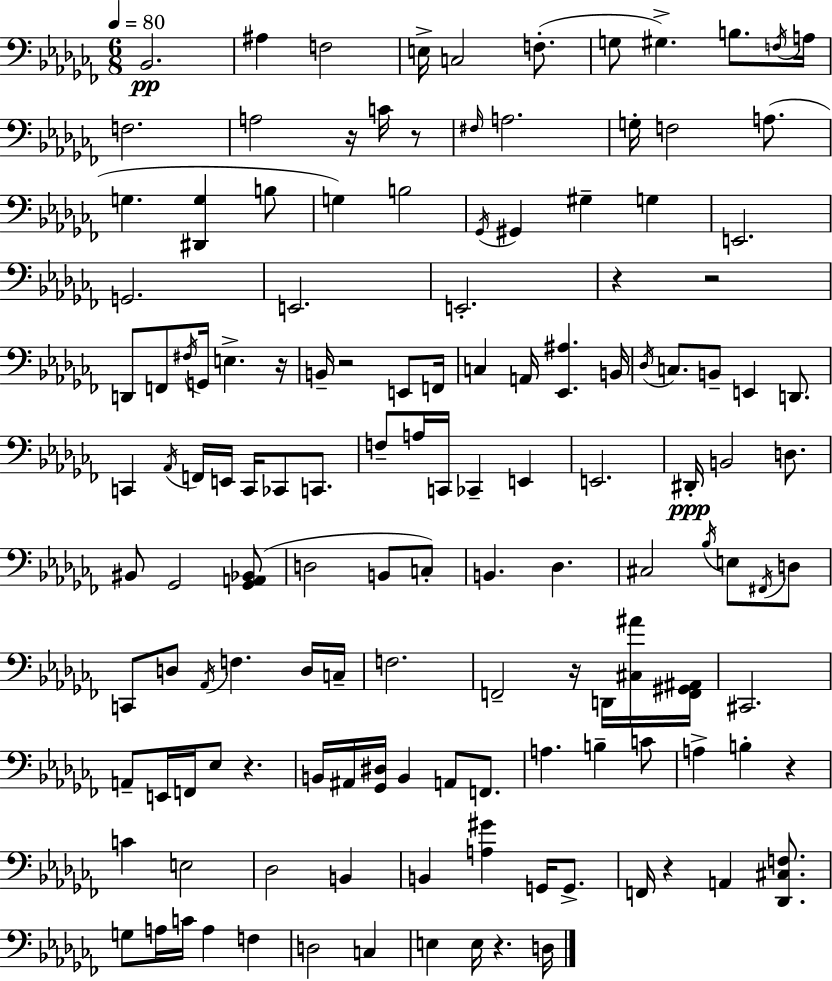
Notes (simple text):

Bb2/h. A#3/q F3/h E3/s C3/h F3/e. G3/e G#3/q. B3/e. {F3/s} A3/s F3/h. A3/h R/s C4/s R/e {F#3/s} A3/h. G3/s F3/h A3/e. G3/q. [D#2,G3]/q B3/e G3/q B3/h {Gb2/s} G#2/q G#3/q G3/q E2/h. G2/h. E2/h. E2/h. R/q R/h D2/e F2/e {F#3/s} G2/s E3/q. R/s B2/s R/h E2/e F2/s C3/q A2/s [Eb2,A#3]/q. B2/s {Db3/s} C3/e. B2/e E2/q D2/e. C2/q {Ab2/s} F2/s E2/s C2/s Cb2/e C2/e. F3/e A3/s C2/s Cb2/q E2/q E2/h. D#2/s B2/h D3/e. B#2/e Gb2/h [Gb2,A2,Bb2]/e D3/h B2/e C3/e B2/q. Db3/q. C#3/h {Bb3/s} E3/e {F#2/s} D3/e C2/e D3/e {Ab2/s} F3/q. D3/s C3/s F3/h. F2/h R/s D2/s [C#3,A#4]/s [F2,G#2,A#2]/s C#2/h. A2/e E2/s F2/s Eb3/e R/q. B2/s A#2/s [Gb2,D#3]/s B2/q A2/e F2/e. A3/q. B3/q C4/e A3/q B3/q R/q C4/q E3/h Db3/h B2/q B2/q [A3,G#4]/q G2/s G2/e. F2/s R/q A2/q [Db2,C#3,F3]/e. G3/e A3/s C4/s A3/q F3/q D3/h C3/q E3/q E3/s R/q. D3/s